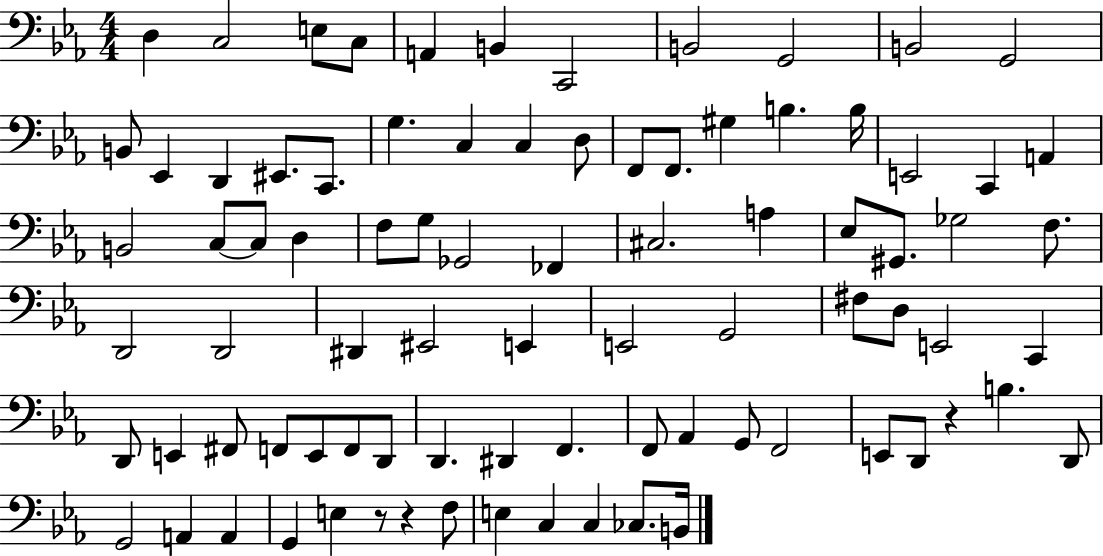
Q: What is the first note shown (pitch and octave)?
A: D3